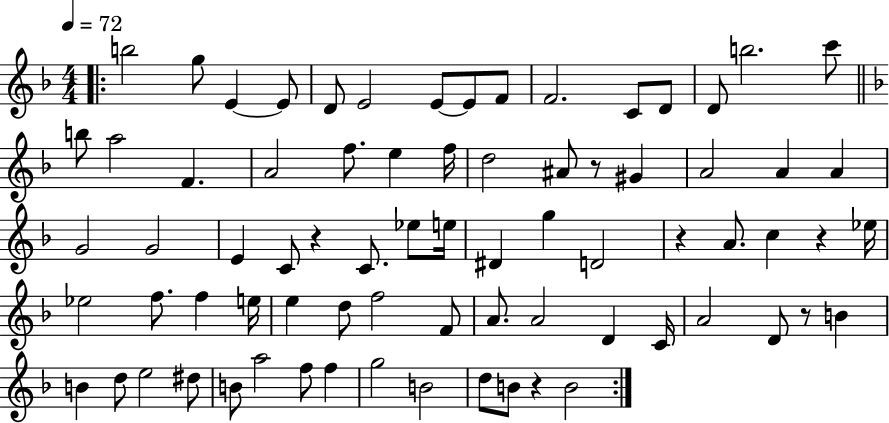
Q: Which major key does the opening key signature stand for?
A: F major